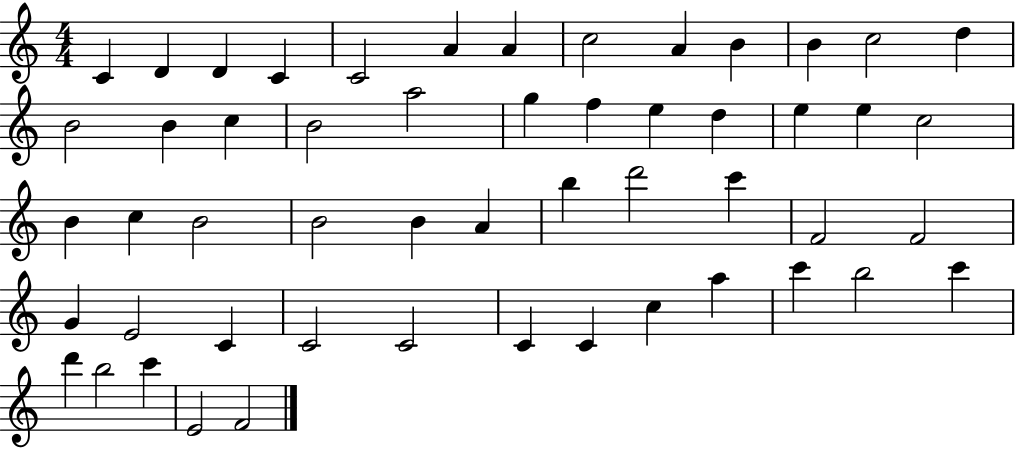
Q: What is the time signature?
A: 4/4